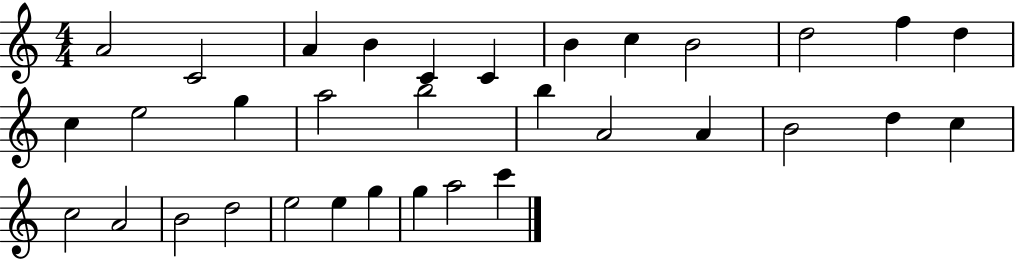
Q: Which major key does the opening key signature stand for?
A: C major